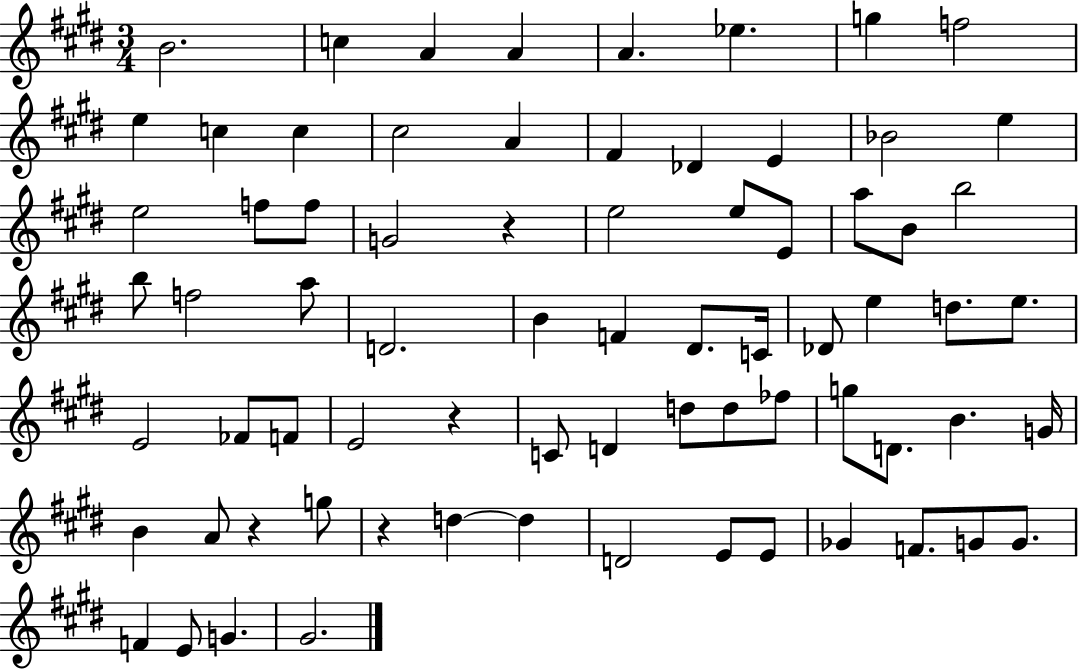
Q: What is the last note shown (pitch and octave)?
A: G#4